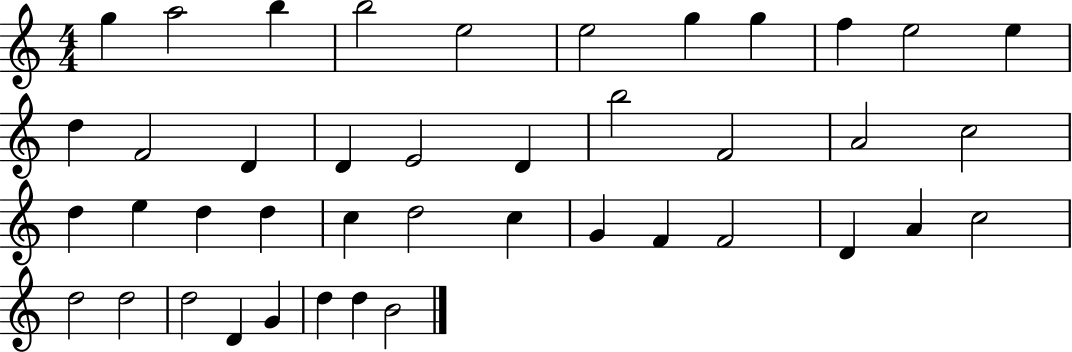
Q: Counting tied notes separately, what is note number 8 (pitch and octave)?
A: G5